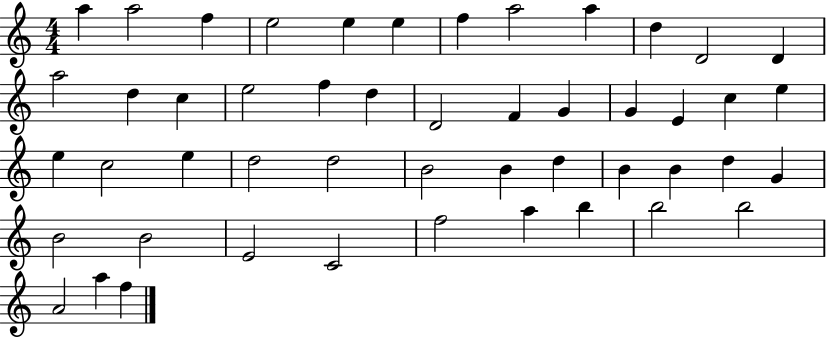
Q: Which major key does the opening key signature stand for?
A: C major